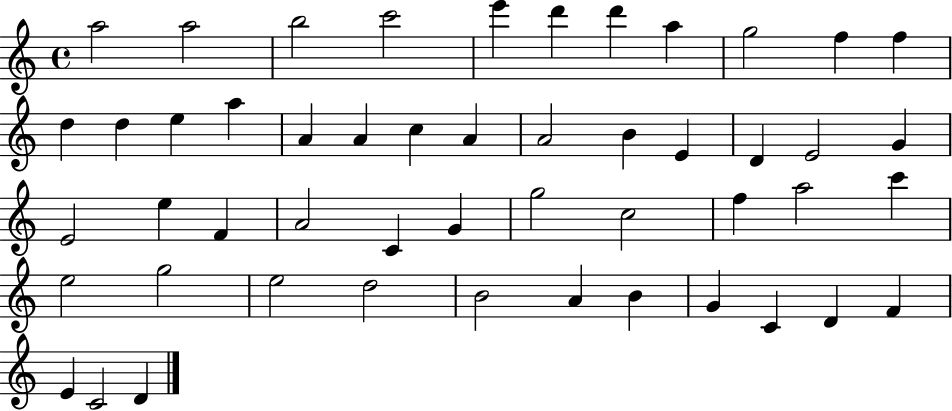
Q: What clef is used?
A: treble